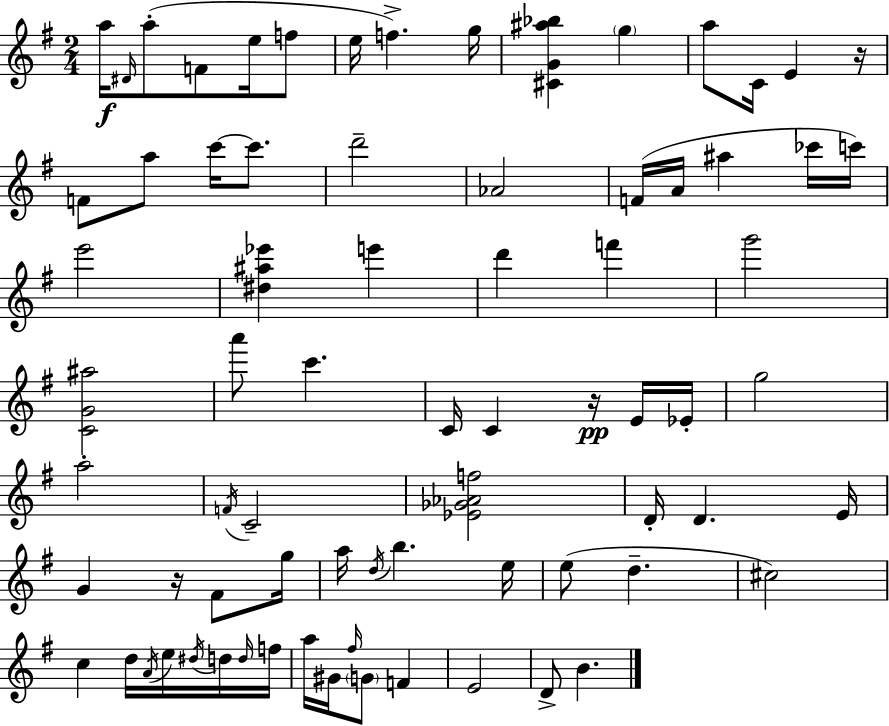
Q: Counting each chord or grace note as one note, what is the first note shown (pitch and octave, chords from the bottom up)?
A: A5